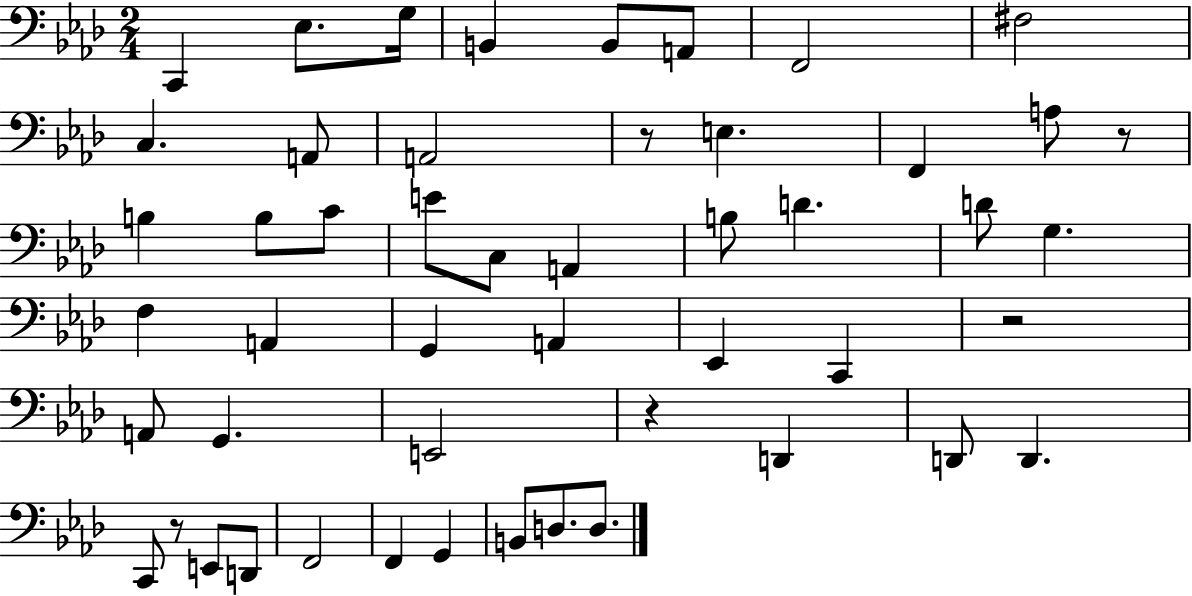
{
  \clef bass
  \numericTimeSignature
  \time 2/4
  \key aes \major
  c,4 ees8. g16 | b,4 b,8 a,8 | f,2 | fis2 | \break c4. a,8 | a,2 | r8 e4. | f,4 a8 r8 | \break b4 b8 c'8 | e'8 c8 a,4 | b8 d'4. | d'8 g4. | \break f4 a,4 | g,4 a,4 | ees,4 c,4 | r2 | \break a,8 g,4. | e,2 | r4 d,4 | d,8 d,4. | \break c,8 r8 e,8 d,8 | f,2 | f,4 g,4 | b,8 d8. d8. | \break \bar "|."
}